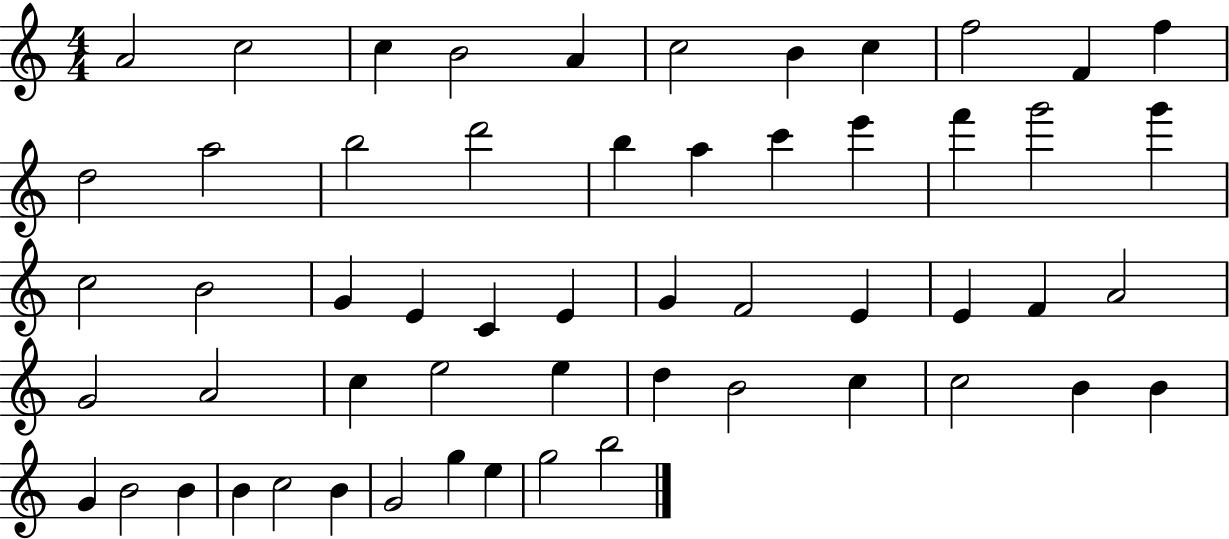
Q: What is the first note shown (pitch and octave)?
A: A4